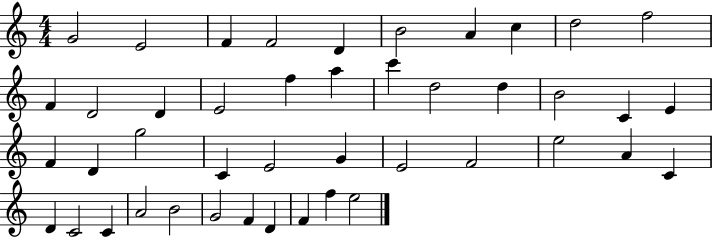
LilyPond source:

{
  \clef treble
  \numericTimeSignature
  \time 4/4
  \key c \major
  g'2 e'2 | f'4 f'2 d'4 | b'2 a'4 c''4 | d''2 f''2 | \break f'4 d'2 d'4 | e'2 f''4 a''4 | c'''4 d''2 d''4 | b'2 c'4 e'4 | \break f'4 d'4 g''2 | c'4 e'2 g'4 | e'2 f'2 | e''2 a'4 c'4 | \break d'4 c'2 c'4 | a'2 b'2 | g'2 f'4 d'4 | f'4 f''4 e''2 | \break \bar "|."
}